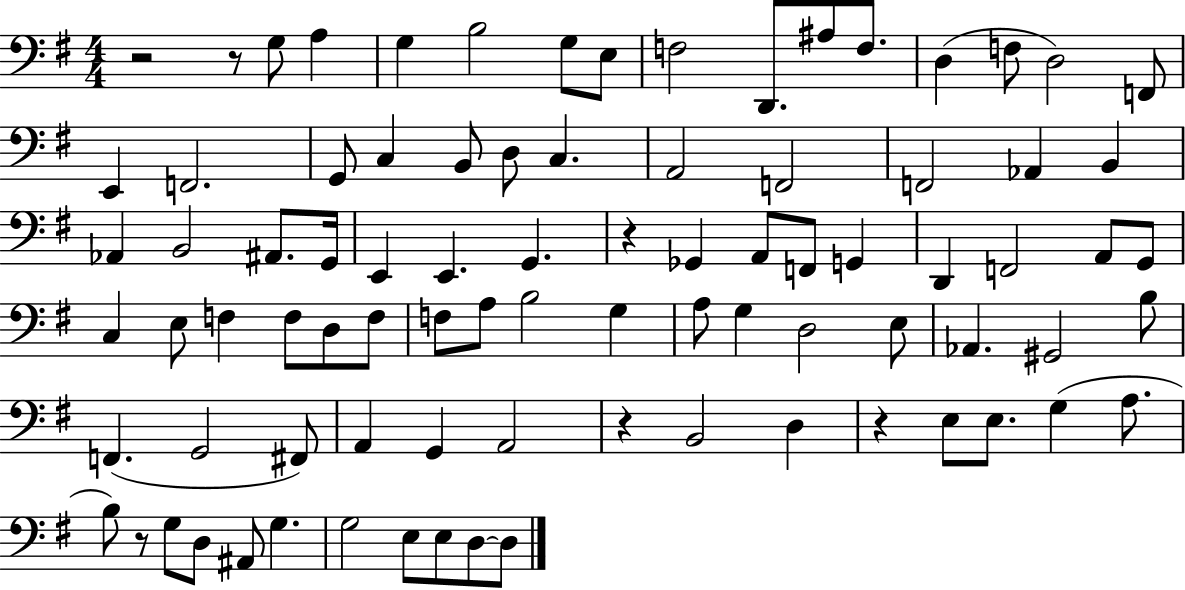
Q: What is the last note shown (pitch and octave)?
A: D3